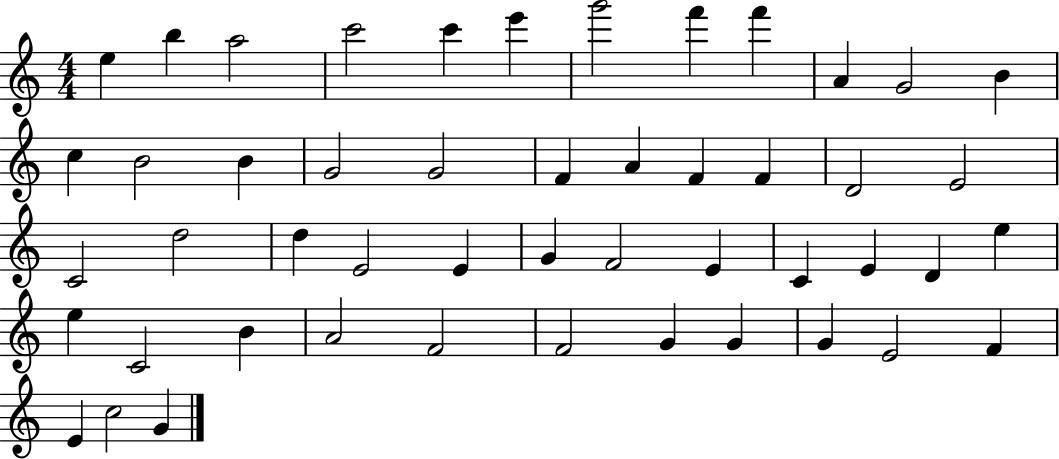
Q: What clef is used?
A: treble